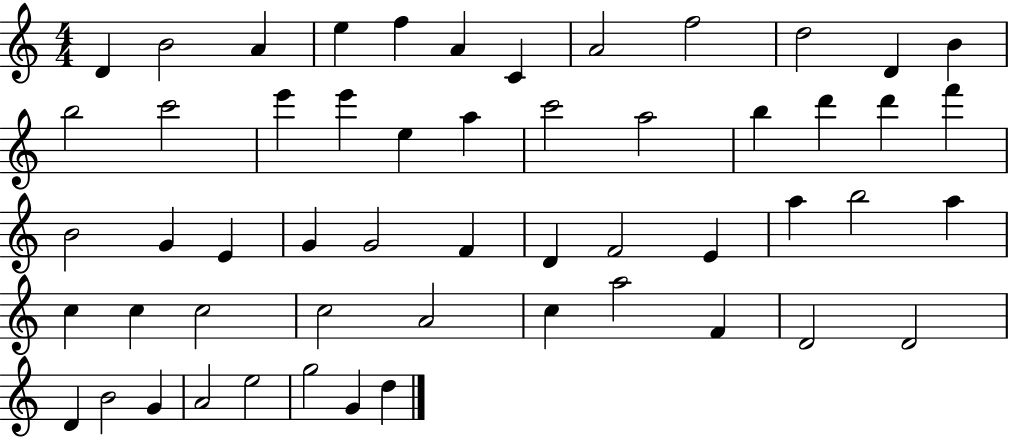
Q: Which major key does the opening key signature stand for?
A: C major